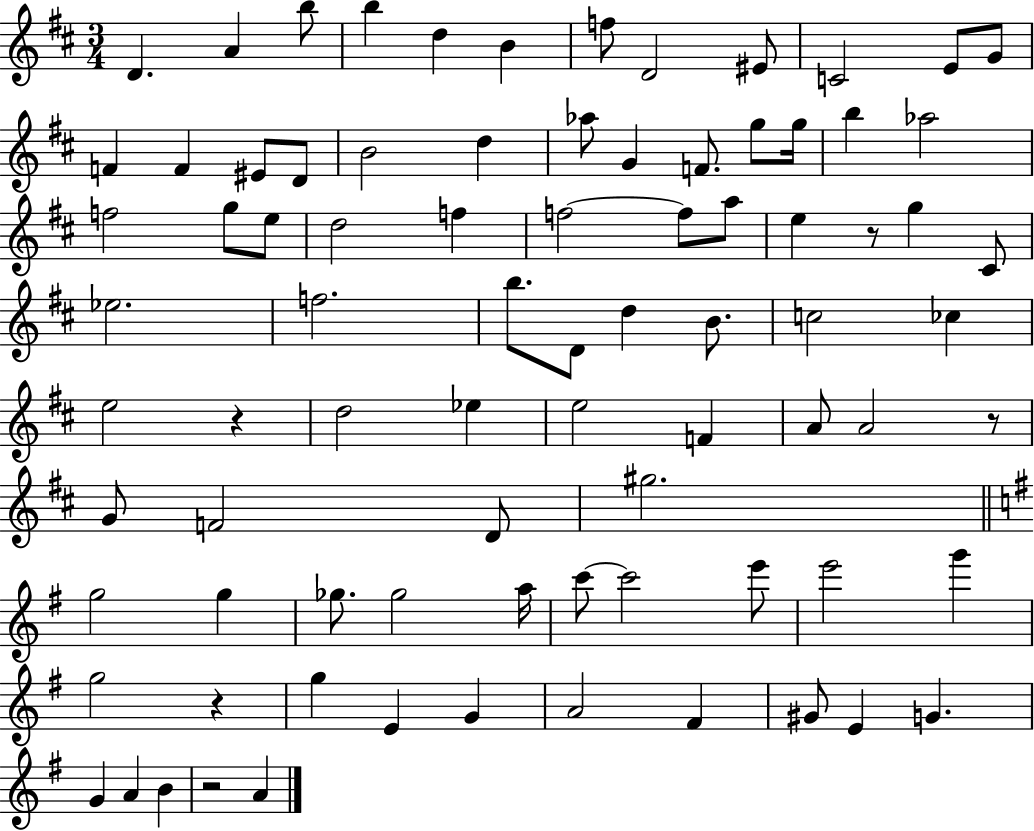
{
  \clef treble
  \numericTimeSignature
  \time 3/4
  \key d \major
  d'4. a'4 b''8 | b''4 d''4 b'4 | f''8 d'2 eis'8 | c'2 e'8 g'8 | \break f'4 f'4 eis'8 d'8 | b'2 d''4 | aes''8 g'4 f'8. g''8 g''16 | b''4 aes''2 | \break f''2 g''8 e''8 | d''2 f''4 | f''2~ f''8 a''8 | e''4 r8 g''4 cis'8 | \break ees''2. | f''2. | b''8. d'8 d''4 b'8. | c''2 ces''4 | \break e''2 r4 | d''2 ees''4 | e''2 f'4 | a'8 a'2 r8 | \break g'8 f'2 d'8 | gis''2. | \bar "||" \break \key e \minor g''2 g''4 | ges''8. ges''2 a''16 | c'''8~ c'''2 e'''8 | e'''2 g'''4 | \break g''2 r4 | g''4 e'4 g'4 | a'2 fis'4 | gis'8 e'4 g'4. | \break g'4 a'4 b'4 | r2 a'4 | \bar "|."
}